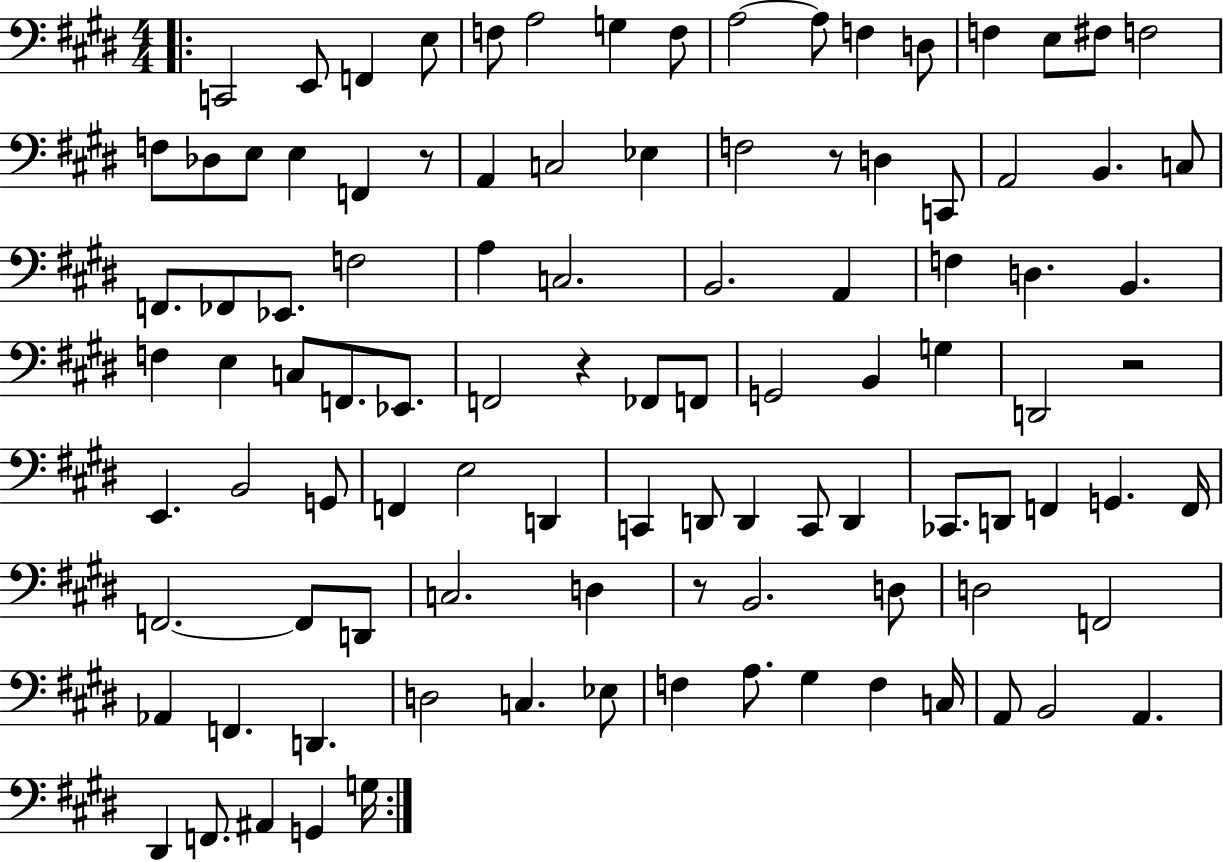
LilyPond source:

{
  \clef bass
  \numericTimeSignature
  \time 4/4
  \key e \major
  \repeat volta 2 { \bar ".|:" c,2 e,8 f,4 e8 | f8 a2 g4 f8 | a2~ a8 f4 d8 | f4 e8 fis8 f2 | \break f8 des8 e8 e4 f,4 r8 | a,4 c2 ees4 | f2 r8 d4 c,8 | a,2 b,4. c8 | \break f,8. fes,8 ees,8. f2 | a4 c2. | b,2. a,4 | f4 d4. b,4. | \break f4 e4 c8 f,8. ees,8. | f,2 r4 fes,8 f,8 | g,2 b,4 g4 | d,2 r2 | \break e,4. b,2 g,8 | f,4 e2 d,4 | c,4 d,8 d,4 c,8 d,4 | ces,8. d,8 f,4 g,4. f,16 | \break f,2.~ f,8 d,8 | c2. d4 | r8 b,2. d8 | d2 f,2 | \break aes,4 f,4. d,4. | d2 c4. ees8 | f4 a8. gis4 f4 c16 | a,8 b,2 a,4. | \break dis,4 f,8. ais,4 g,4 g16 | }
}